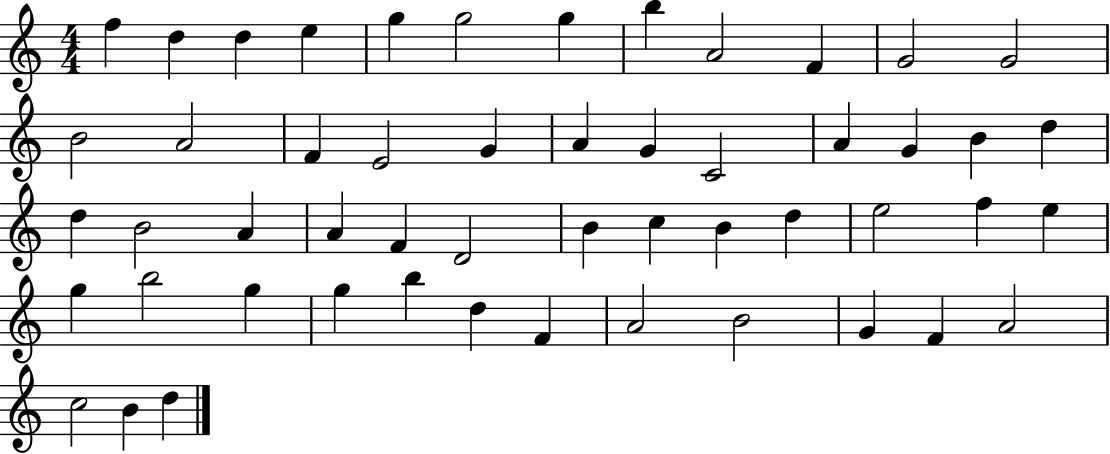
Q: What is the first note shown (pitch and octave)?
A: F5